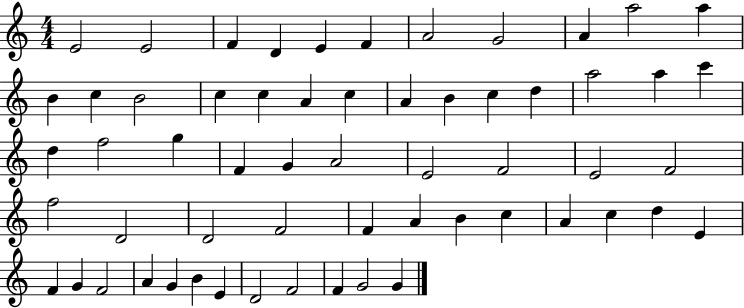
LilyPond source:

{
  \clef treble
  \numericTimeSignature
  \time 4/4
  \key c \major
  e'2 e'2 | f'4 d'4 e'4 f'4 | a'2 g'2 | a'4 a''2 a''4 | \break b'4 c''4 b'2 | c''4 c''4 a'4 c''4 | a'4 b'4 c''4 d''4 | a''2 a''4 c'''4 | \break d''4 f''2 g''4 | f'4 g'4 a'2 | e'2 f'2 | e'2 f'2 | \break f''2 d'2 | d'2 f'2 | f'4 a'4 b'4 c''4 | a'4 c''4 d''4 e'4 | \break f'4 g'4 f'2 | a'4 g'4 b'4 e'4 | d'2 f'2 | f'4 g'2 g'4 | \break \bar "|."
}